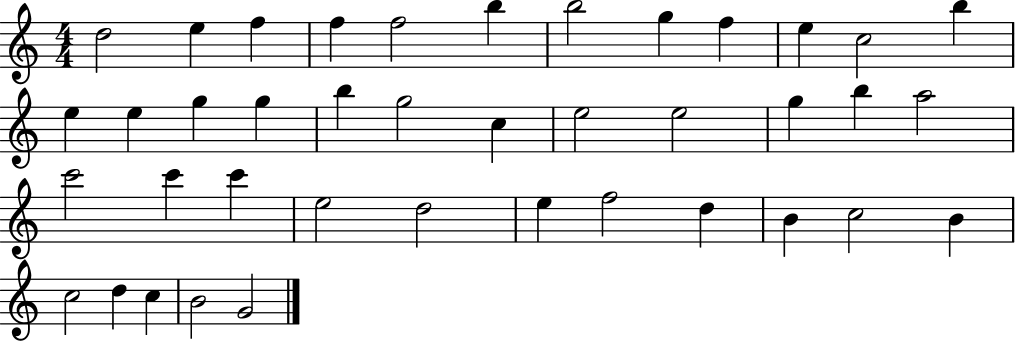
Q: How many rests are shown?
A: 0